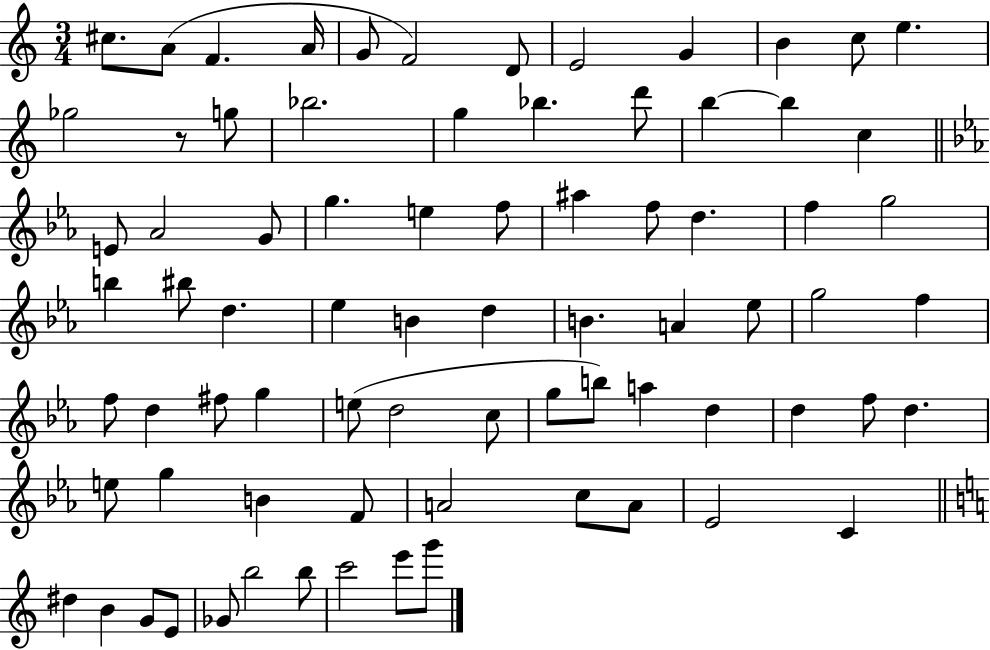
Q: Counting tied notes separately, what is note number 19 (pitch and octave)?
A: B5